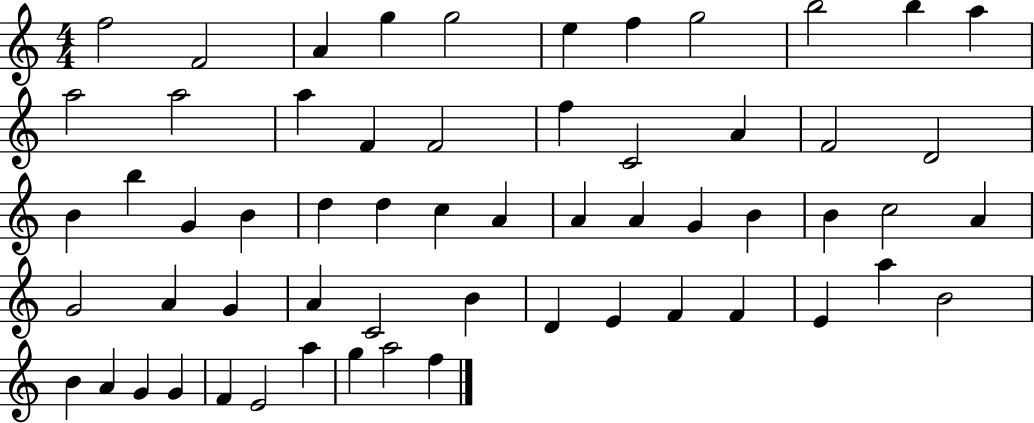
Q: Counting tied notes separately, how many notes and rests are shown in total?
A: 59